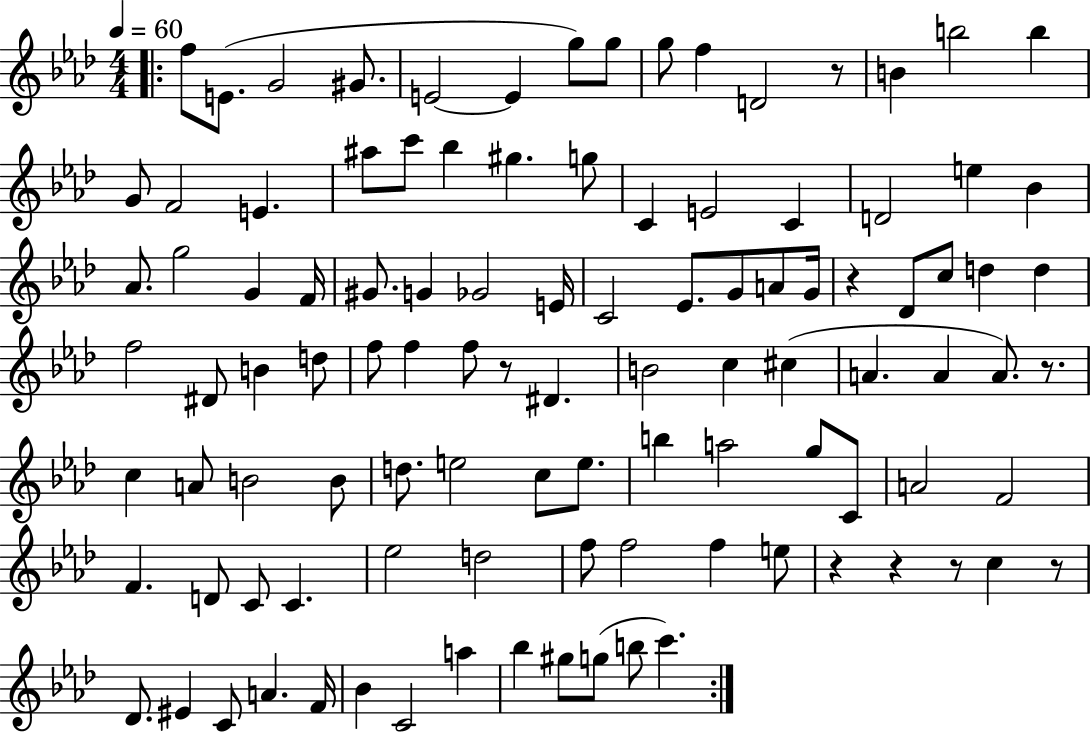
F5/e E4/e. G4/h G#4/e. E4/h E4/q G5/e G5/e G5/e F5/q D4/h R/e B4/q B5/h B5/q G4/e F4/h E4/q. A#5/e C6/e Bb5/q G#5/q. G5/e C4/q E4/h C4/q D4/h E5/q Bb4/q Ab4/e. G5/h G4/q F4/s G#4/e. G4/q Gb4/h E4/s C4/h Eb4/e. G4/e A4/e G4/s R/q Db4/e C5/e D5/q D5/q F5/h D#4/e B4/q D5/e F5/e F5/q F5/e R/e D#4/q. B4/h C5/q C#5/q A4/q. A4/q A4/e. R/e. C5/q A4/e B4/h B4/e D5/e. E5/h C5/e E5/e. B5/q A5/h G5/e C4/e A4/h F4/h F4/q. D4/e C4/e C4/q. Eb5/h D5/h F5/e F5/h F5/q E5/e R/q R/q R/e C5/q R/e Db4/e. E#4/q C4/e A4/q. F4/s Bb4/q C4/h A5/q Bb5/q G#5/e G5/e B5/e C6/q.